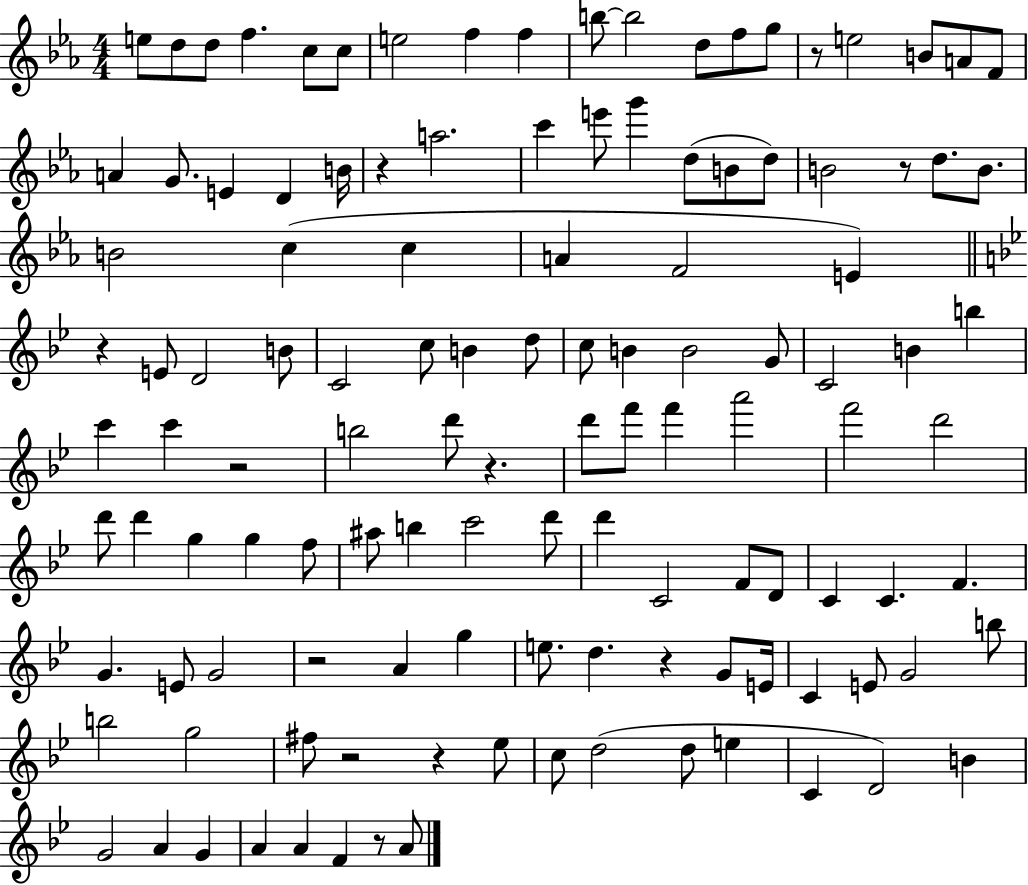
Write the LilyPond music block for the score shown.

{
  \clef treble
  \numericTimeSignature
  \time 4/4
  \key ees \major
  e''8 d''8 d''8 f''4. c''8 c''8 | e''2 f''4 f''4 | b''8~ b''2 d''8 f''8 g''8 | r8 e''2 b'8 a'8 f'8 | \break a'4 g'8. e'4 d'4 b'16 | r4 a''2. | c'''4 e'''8 g'''4 d''8( b'8 d''8) | b'2 r8 d''8. b'8. | \break b'2 c''4( c''4 | a'4 f'2 e'4) | \bar "||" \break \key g \minor r4 e'8 d'2 b'8 | c'2 c''8 b'4 d''8 | c''8 b'4 b'2 g'8 | c'2 b'4 b''4 | \break c'''4 c'''4 r2 | b''2 d'''8 r4. | d'''8 f'''8 f'''4 a'''2 | f'''2 d'''2 | \break d'''8 d'''4 g''4 g''4 f''8 | ais''8 b''4 c'''2 d'''8 | d'''4 c'2 f'8 d'8 | c'4 c'4. f'4. | \break g'4. e'8 g'2 | r2 a'4 g''4 | e''8. d''4. r4 g'8 e'16 | c'4 e'8 g'2 b''8 | \break b''2 g''2 | fis''8 r2 r4 ees''8 | c''8 d''2( d''8 e''4 | c'4 d'2) b'4 | \break g'2 a'4 g'4 | a'4 a'4 f'4 r8 a'8 | \bar "|."
}